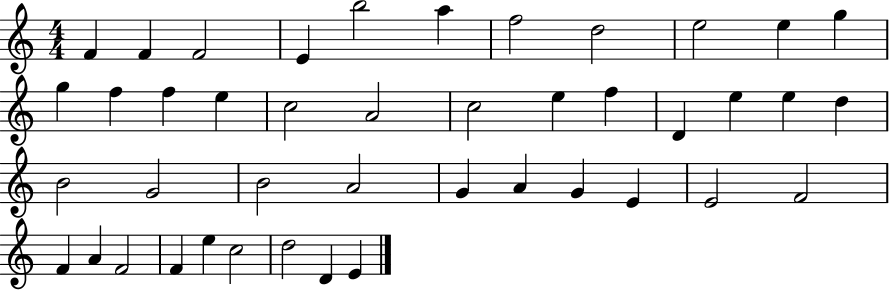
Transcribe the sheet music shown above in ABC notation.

X:1
T:
M:4/4
L:1/8
K:C
F2 F2 F4 | E2 b4 a2 | f4 d4 | e4 e2 g2 |
g2 f2 f2 e2 | c4 A4 | c4 e2 f2 | D2 e2 e2 d2 |
B4 G4 | B4 A4 | G2 A2 G2 E2 | E4 F4 |
F2 A2 F4 | F2 e2 c4 | d4 D2 E2 |]